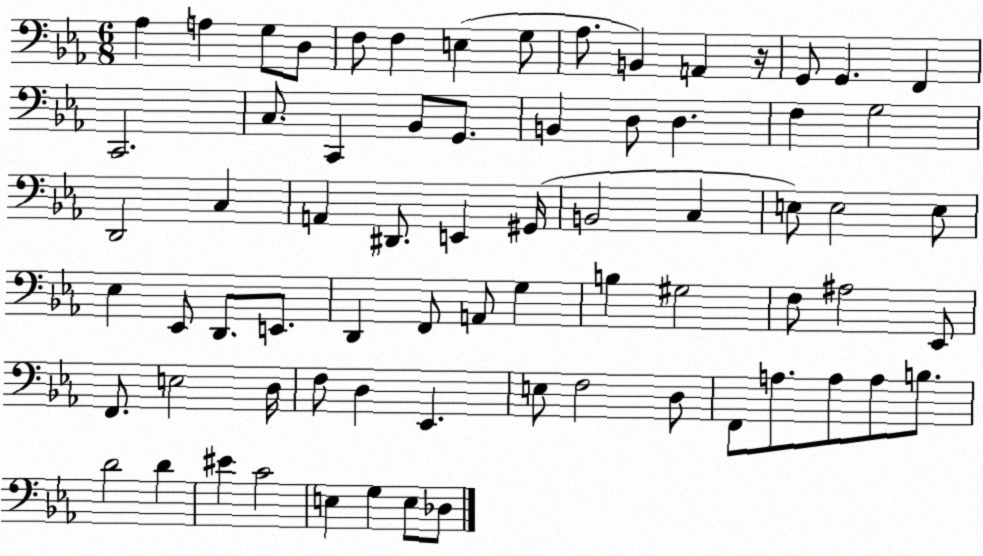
X:1
T:
M:6/8
L:1/8
K:Eb clef=bass
A,2 =A,2 G, D, | F, F,2 (=E,2 G, | A,3/2 =B,,2) =A,,2 z/2 | G,, G,,3 F,,2 |
C,,6 | C,3/2 C,,2 B,, G,,3/2 | =B,,2 D, D,3 | F,2 G,4 |
D,,4 C,2 | =A,,2 ^D,,3/2 =E,,2 (^G,,/2 | =B,,4 C,2 | =E,) =E,4 =E, |
E,2 E,, D,,3/2 =E,,3/2 | D,,2 F,, =A,, G,2 | =B,2 ^G,4 | F, ^A,4 E,, |
F,,3/2 =E,4 D,/2 | F, D,2 E,,3 | =E, F,4 D, | F,, =A,3/2 =A, =A, =B,3/2 |
D4 D2 | ^E2 C4 | =E,2 G,2 =E, _D, |]